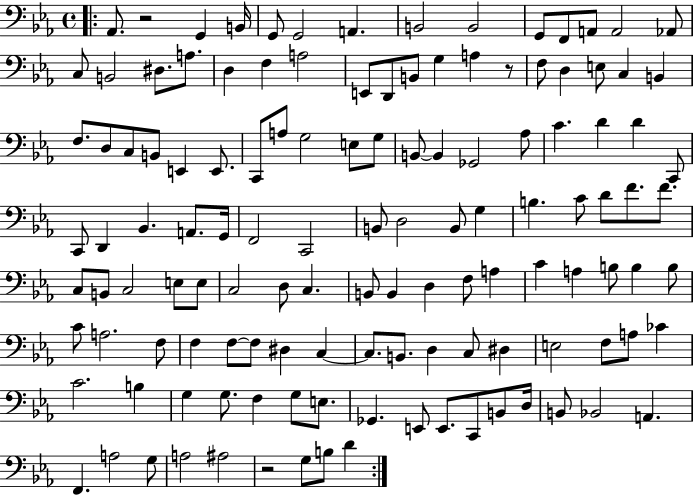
X:1
T:
M:C
L:1/8
K:Eb clef=bass
|: A,,3/2 z4 G,,2 =B,,/2 | G,, G,,4 =A,,3 | =B,,4 =B,,4 | G,, F,, =A,, =A,,4 _A,, |
C, =B,,4 ^D,3/2 =A,3/2 | D,2 F,2 =A,4 | =E,, D,, =B,, G,2 =A,2 z | F, D,2 =E, C,2 =B,,2 |
F,3/2 D, C, =B,, =E,,2 =E,,3/2 | C,, =A, G,4 =E, G, | =B,,- =B,,2 _G,,4 A, | C3 D2 D2 C,, |
C,, D,,2 B,,3 =A,,3/2 G,,/2 | F,,4 C,,4 | =B,, D,4 =B,, G,2 | =B,3 C D F3/2 F3/2 |
C, =B,, C,4 =E, =E, | C,4 D, C,3 | =B,, =B,,2 D,2 F, =A,2 | C2 =A,2 =B, =B,2 =B, |
C =A,6 F, | F,2 F,- F, ^D,2 C,2- | C,3/2 =B,,3/2 D,2 C, ^D,2 | =E,4 F, =A, _C2 |
C6 =B,2 | G,2 G,3/2 F,2 G, =E,3/2 | _G,,3 =E,, =E,,3/2 C,, =B,, D,/2 | =B,, _B,,4 =A,,3 |
F,,3 =A,4 G, | =A,4 ^A,4 | z4 G, =B, D2 :|